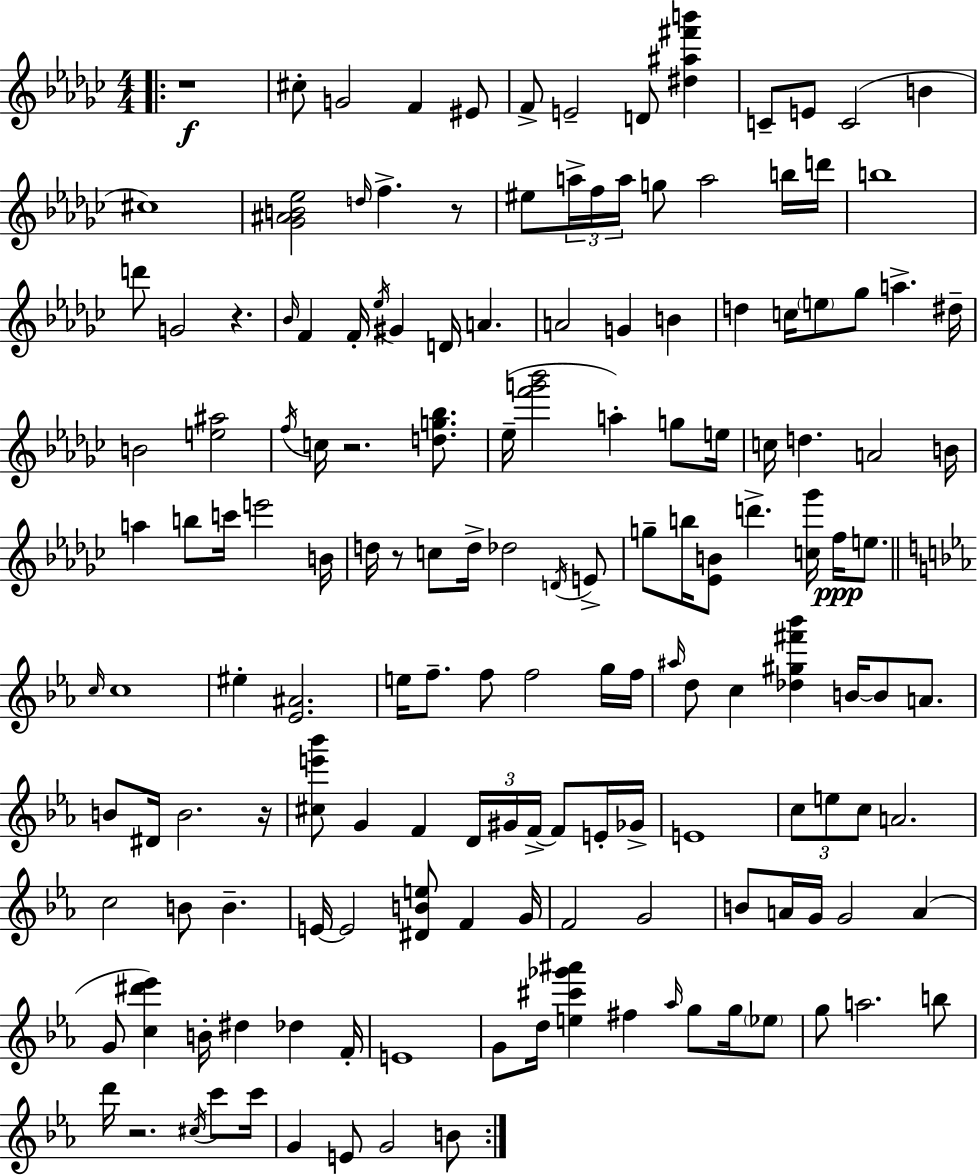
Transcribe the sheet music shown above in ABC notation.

X:1
T:
M:4/4
L:1/8
K:Ebm
|: !f!z8 | .^c =G4 F2 ^E | !accent!F !tenuto!=E4 =D [^d^a^f'=b']2 | !tenuto!=C =E (=C4 =B2 |
^c8) | [G^A=Be]4 {=d/2} !accent!f3 z | ^e (3!accent!=a/2 f/2 =a/2 =g =a4 =b/2 =d'/2 | =b8 |
=d' =G4 z3 | {B/2} F2 .F/2 {/e/2} ^G2 =D/2 =A3 | =A4 =G2 =B2 | =d2 =c/2 =e g !accent!=a3 !tenuto!^d/2 |
=B4 [=e^a]4 | {/f/2} =c/2 z6 [=d=gb]3/2 | (!tenuto!e/2 [f'=g'b']4 .=a2) =g =e/2 | =c/2 =d3 =A4 =B/2 |
=a2 =b =c'/2 =e'4 =B/2 | =d/2 z =c !accent!=d/2 _d4 {/=D/2} !accent!=E | !tenuto!=g =b/2 [E=B] !accent!=d'3 [=c_g']/2 !ppp!f/2 =e3/2 ||
K:Cm
{c/2} c8 | .^e2 [_E^A]6 | =e/2 !tenuto!f3/2 f f4 g/2 f/2 | {^a/2} d c2 [_d^g^f'b']2 =B/2- =B =A3/2 |
=B ^D/2 =B6 z/2 | [^c=e'b'] G2 F2 (3D/2 ^G/2 !accent!F/2- F .=E/2 !accent!_G/2 | =E8 | (3c =e c =A6 |
c4 =B !tenuto!=B3 | =E/2- =E4 [^D=B=e] F2 G/2 | F4 G4 | =B =A/2 G/2 G4 (=A2 |
G [c^d'e']2) .=B/2 ^d2 _d2 .F/2 | =E8 | G d/2 [=e^c'_g'^a']2 ^f2 {_a/2} =g =g/2 _e | g =a6 =b |
d'/2 z6 {/^c/2} =c' =c'/2 | G2 =E G4 =B :|